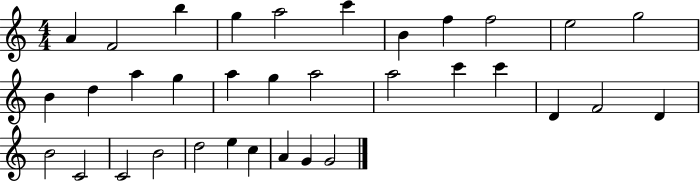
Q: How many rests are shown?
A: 0